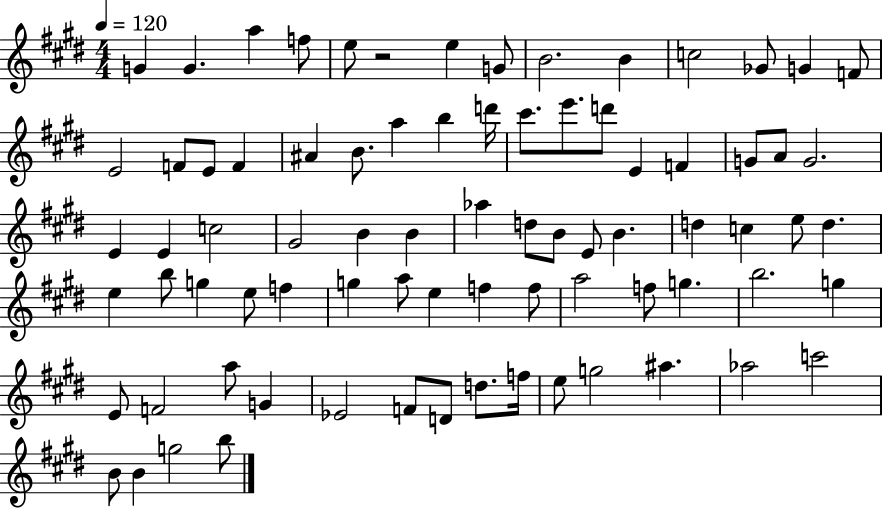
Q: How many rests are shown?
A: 1